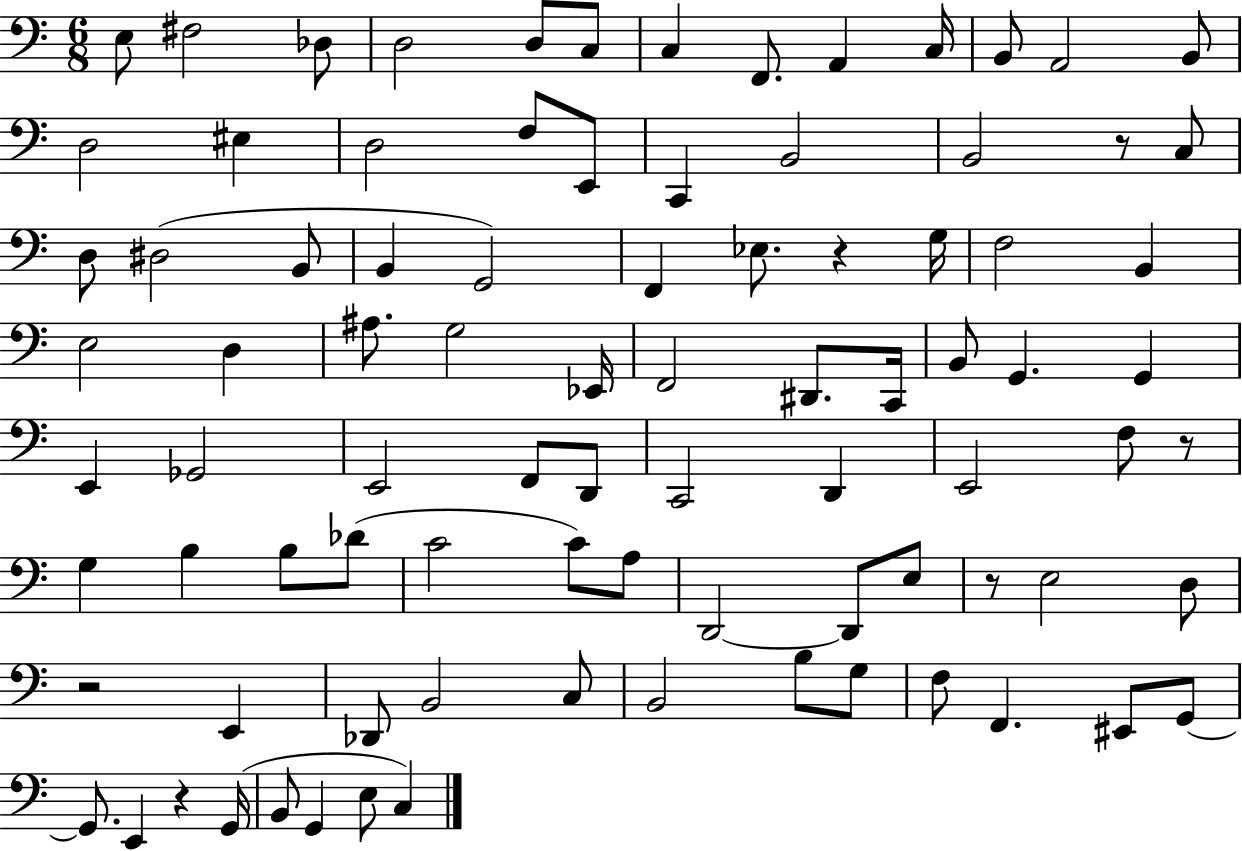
X:1
T:
M:6/8
L:1/8
K:C clef=bass
E, ^F,4 _D, | D,4 D, C, | C,2 F,,3/2 A,,2 C,/2 | B,, A,,4 B,, |
D,4 ^E,2 | D,4 F, E,, | C,,2 B,,4 | B,,4 z C, |
D, (^D,4 B,, | B,,2 G,,4) | F,,2 _E,3/2 z2 G,/2 | F,4 B,,2 |
E,4 D,2 | ^A,3/2 G,4 _E,,/2 | F,,4 ^D,,3/2 C,,/2 | B,, G,,3 G,,2 |
E,,2 _G,,4 | E,,4 F,, D,, | C,,4 D,,2 | E,,4 F, z |
G,2 B,2 B, (_D | C4 C) A, | D,,4- D,, E, | z E,4 D, |
z4 E,,2 | _D,, B,,4 C, | B,,4 B, G, | F, F,,3 ^E,, G,,- |
G,,3/2 E,,2 z2 (G,,/2 | B,, G,,2 E, C,2) |]